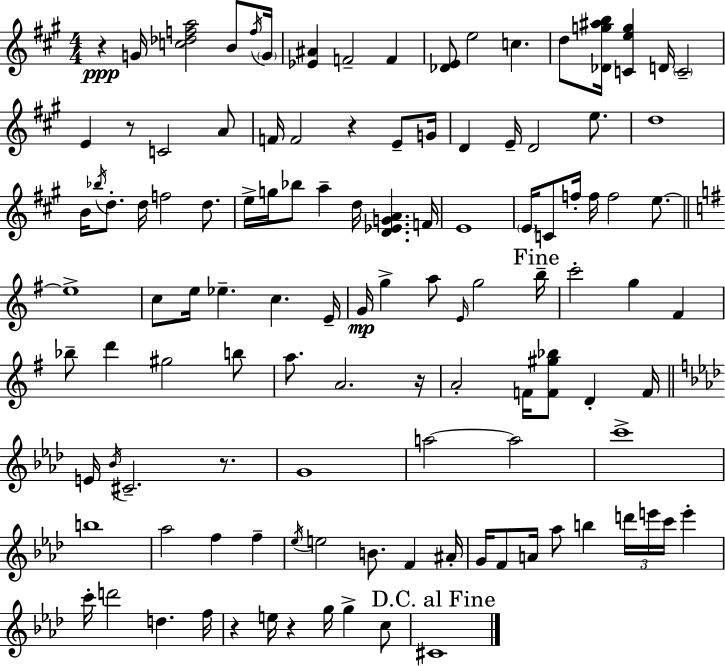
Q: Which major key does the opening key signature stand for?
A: A major